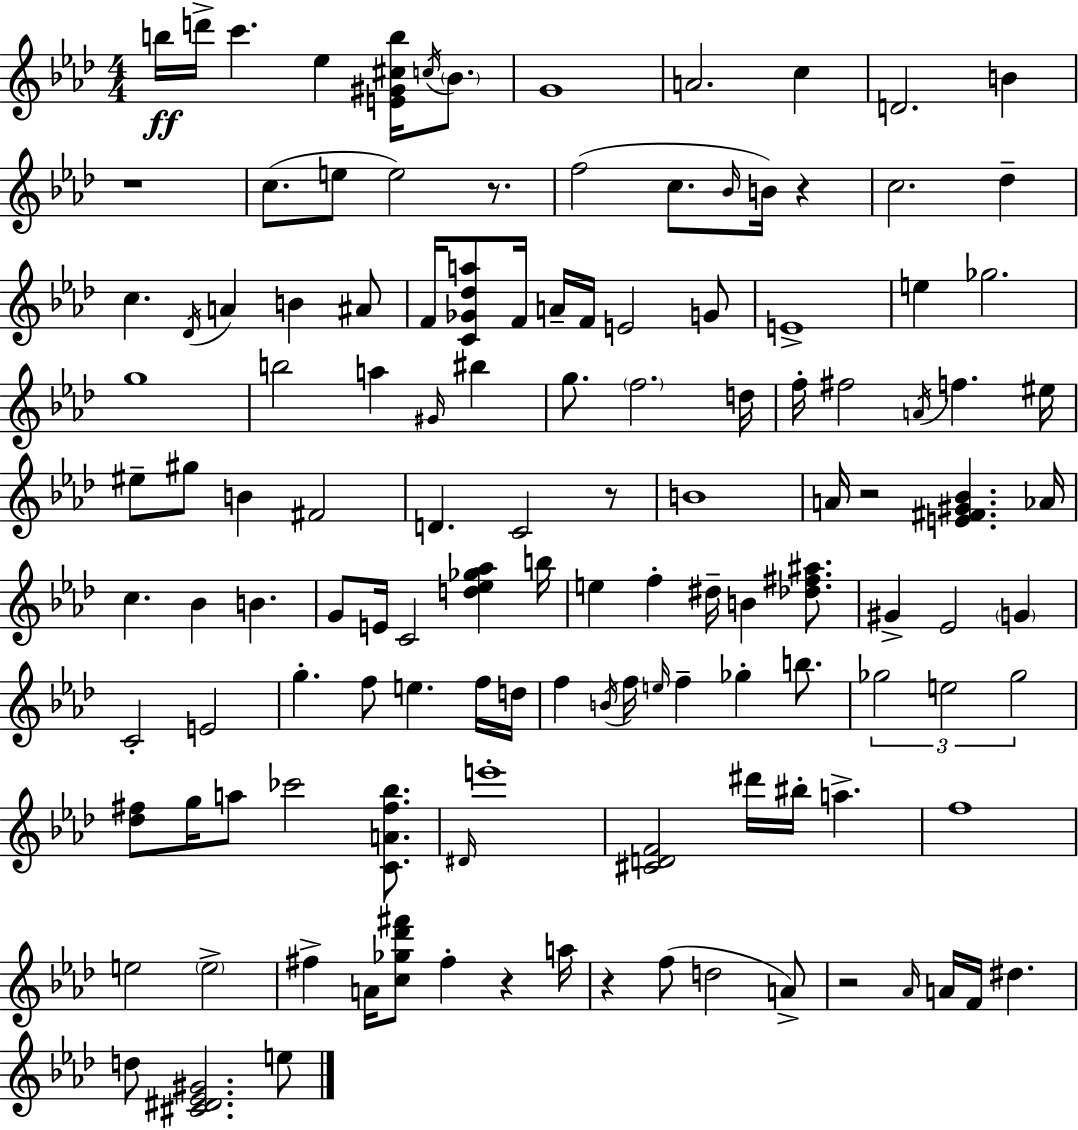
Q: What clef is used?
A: treble